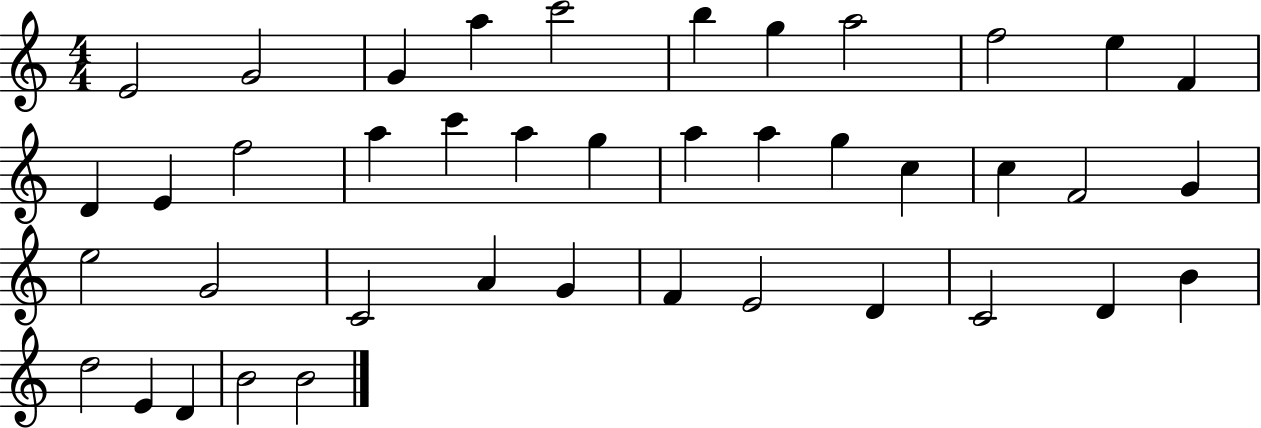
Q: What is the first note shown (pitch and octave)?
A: E4